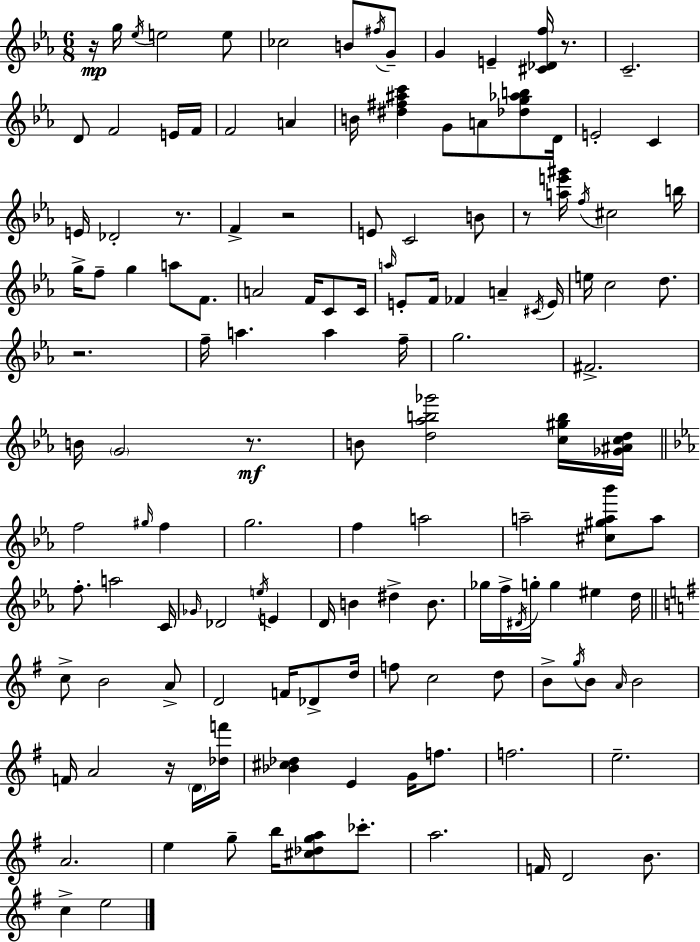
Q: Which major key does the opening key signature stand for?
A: Eb major